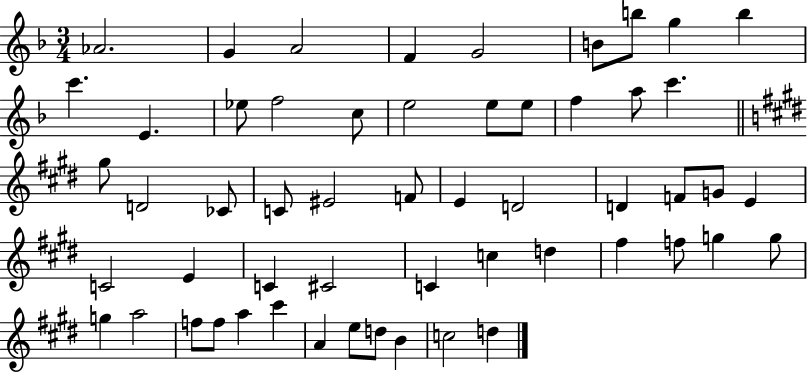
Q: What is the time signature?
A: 3/4